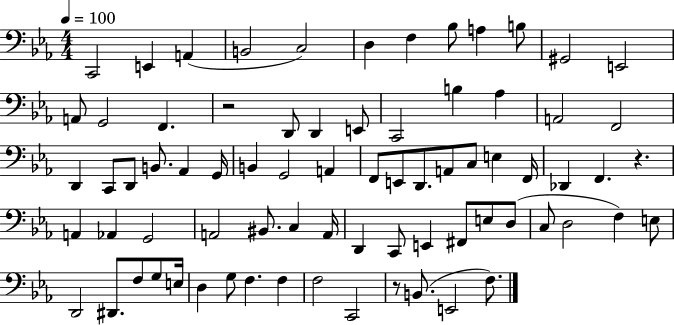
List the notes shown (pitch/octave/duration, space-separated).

C2/h E2/q A2/q B2/h C3/h D3/q F3/q Bb3/e A3/q B3/e G#2/h E2/h A2/e G2/h F2/q. R/h D2/e D2/q E2/e C2/h B3/q Ab3/q A2/h F2/h D2/q C2/e D2/e B2/e. Ab2/q G2/s B2/q G2/h A2/q F2/e E2/e D2/e. A2/e C3/e E3/q F2/s Db2/q F2/q. R/q. A2/q Ab2/q G2/h A2/h B#2/e. C3/q A2/s D2/q C2/e E2/q F#2/e E3/e D3/e C3/e D3/h F3/q E3/e D2/h D#2/e. F3/e G3/e E3/s D3/q G3/e F3/q. F3/q F3/h C2/h R/e B2/e. E2/h F3/e.